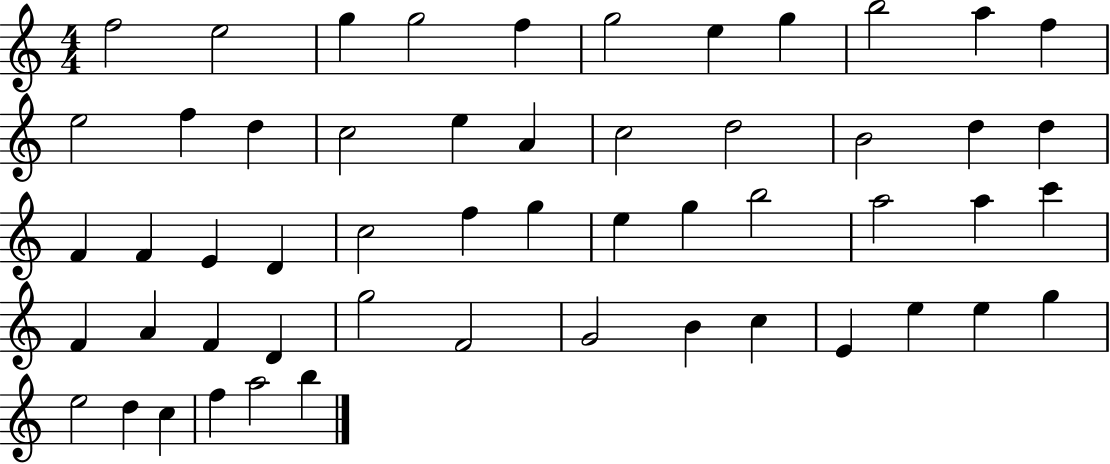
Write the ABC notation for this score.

X:1
T:
M:4/4
L:1/8
K:C
f4 e4 | g2 g4 f2 | g4 e2 g2 | b4 a2 f2 |
e4 f2 d2 | c4 e2 A2 | c4 d4 | B4 d2 d2 |
F2 F2 E2 D2 | c4 f2 g2 | e2 g2 b4 | a4 a2 c'2 |
F2 A2 F2 D2 | g4 F4 | G4 B2 c2 | E2 e2 e2 g2 |
e4 d2 c2 | f2 a4 b2 |]